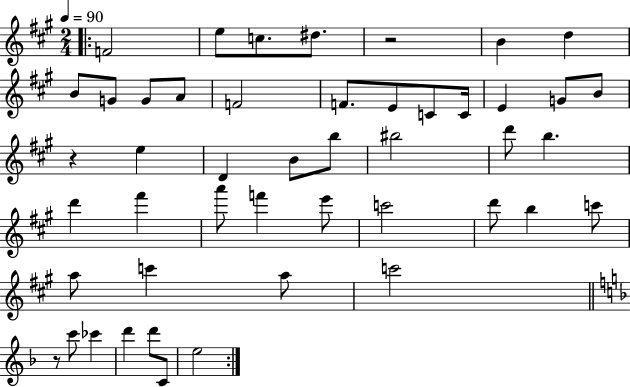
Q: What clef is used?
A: treble